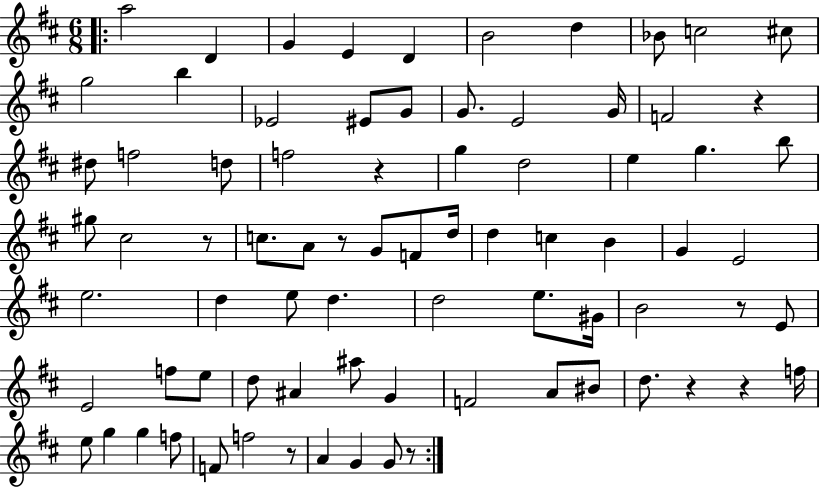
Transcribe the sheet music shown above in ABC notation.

X:1
T:
M:6/8
L:1/8
K:D
|: a4 D2 | G2 E2 D2 | B4 d2 | _B =c4 ^c |
g4 b2 | _E4 ^E G | G3/2 E4 G/2 | =F4 z2 |
^d =f4 =d | =f4 z2 | g2 d4 | e2 g3 b |
^g c4 z | =c3/2 A z G =F d/2 | d2 =c2 B2 | G2 E4 |
e6 | d2 e d3 | d4 e3/2 ^G/2 | B4 z E |
E4 =f e | d ^A2 ^a G2 | =F4 A ^B | d3/2 z2 z2 =f/2 |
e g2 g2 =f | =F =f4 z | A2 G2 G z :|